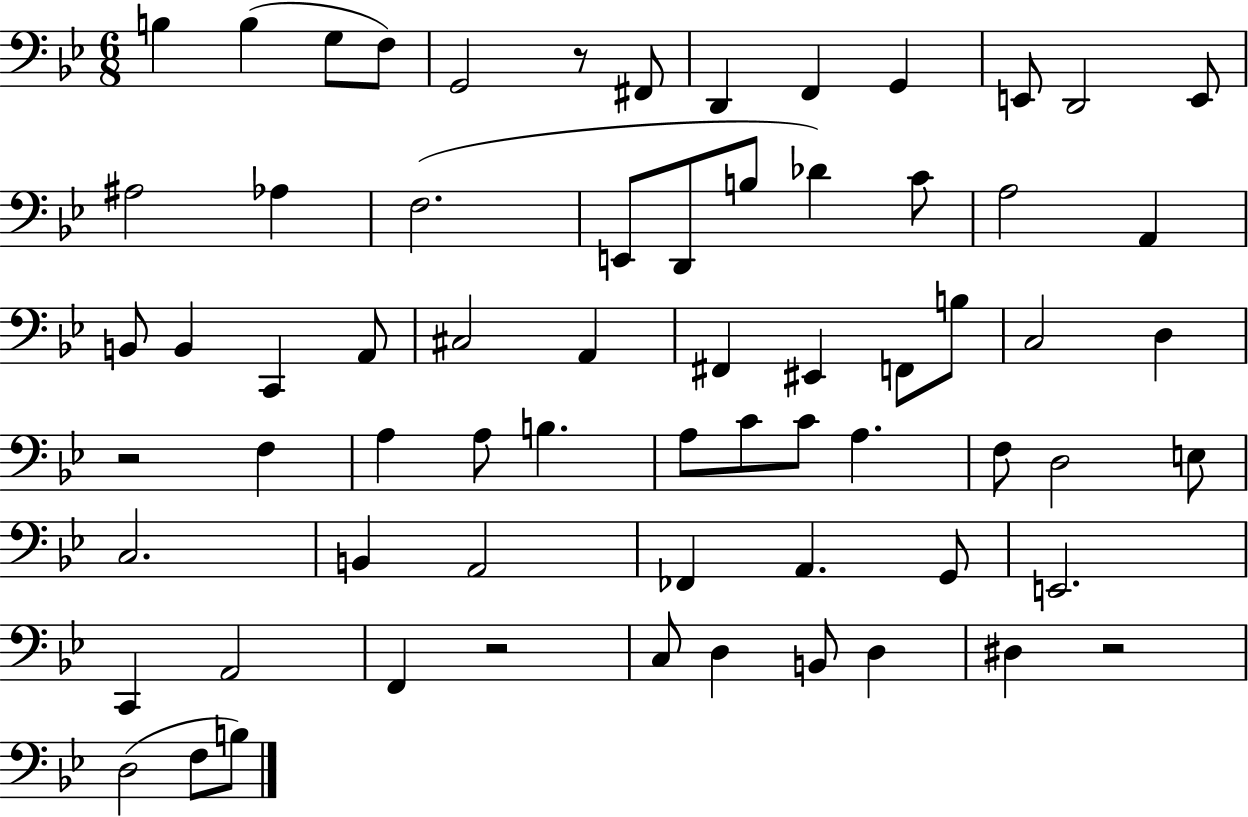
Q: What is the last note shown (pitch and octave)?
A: B3